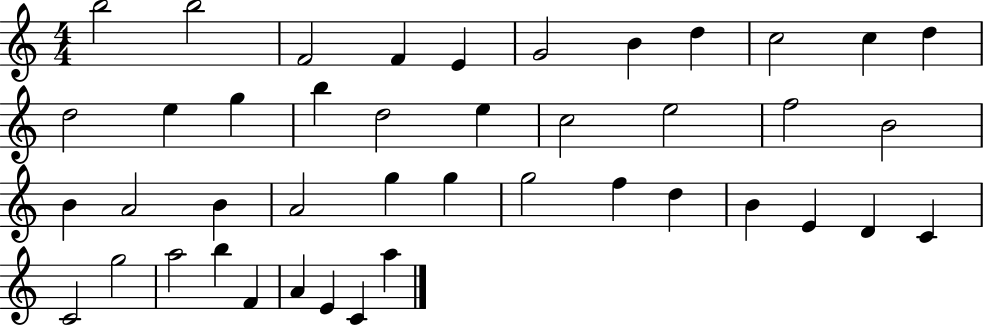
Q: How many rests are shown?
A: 0